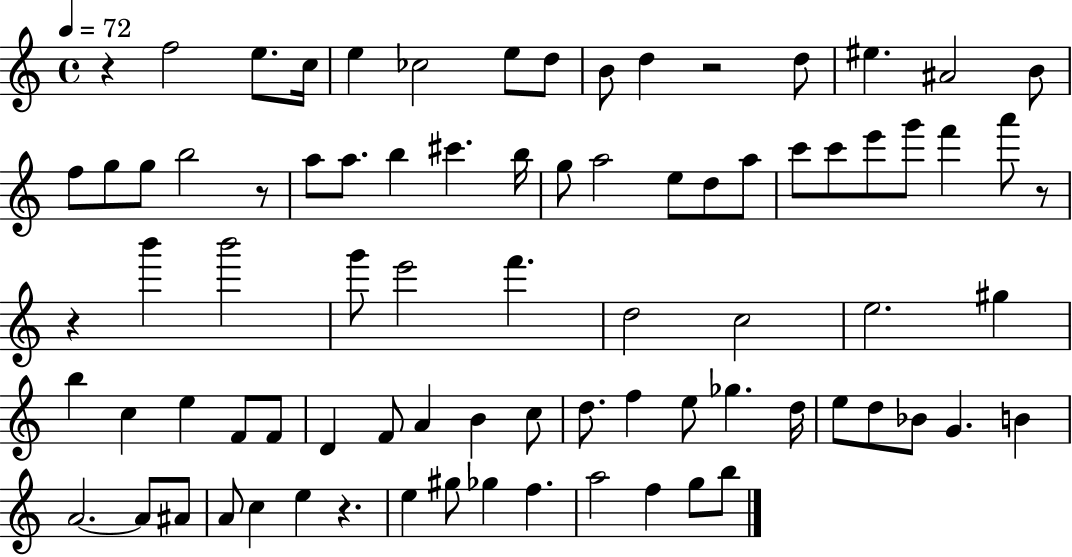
{
  \clef treble
  \time 4/4
  \defaultTimeSignature
  \key c \major
  \tempo 4 = 72
  r4 f''2 e''8. c''16 | e''4 ces''2 e''8 d''8 | b'8 d''4 r2 d''8 | eis''4. ais'2 b'8 | \break f''8 g''8 g''8 b''2 r8 | a''8 a''8. b''4 cis'''4. b''16 | g''8 a''2 e''8 d''8 a''8 | c'''8 c'''8 e'''8 g'''8 f'''4 a'''8 r8 | \break r4 b'''4 b'''2 | g'''8 e'''2 f'''4. | d''2 c''2 | e''2. gis''4 | \break b''4 c''4 e''4 f'8 f'8 | d'4 f'8 a'4 b'4 c''8 | d''8. f''4 e''8 ges''4. d''16 | e''8 d''8 bes'8 g'4. b'4 | \break a'2.~ a'8 ais'8 | a'8 c''4 e''4 r4. | e''4 gis''8 ges''4 f''4. | a''2 f''4 g''8 b''8 | \break \bar "|."
}